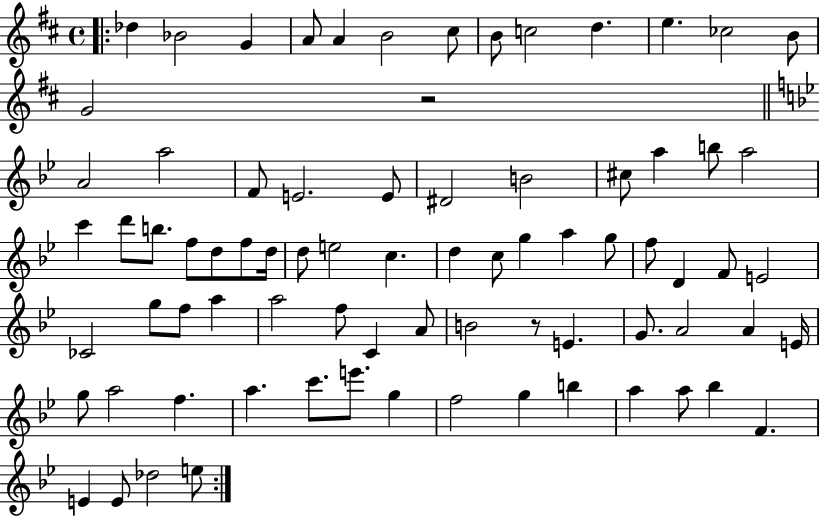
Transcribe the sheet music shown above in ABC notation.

X:1
T:
M:C
L:1/8
K:D
|: _d2 _B4 G2 | A A2 B4 c | B =c4 d3 | e3 _c4 B |
G4 z4 ||
K:Bb
A4 a4 | F =E6 =E | ^D4 =B4 | ^c a2 =b a4 |
c'2 d' =b3/2 f d f d/2 | d =e4 c3 | d2 c g2 a2 g | f D2 F =E4 |
_C4 g f a2 | a4 f C2 A | =B4 z =E3 | G3/2 A4 A2 =E/2 |
g a4 f3 | a3 c'3/2 =e'3/2 g2 | f4 g2 =b2 | a2 a b2 F3 |
=E2 =E _d4 =e :|